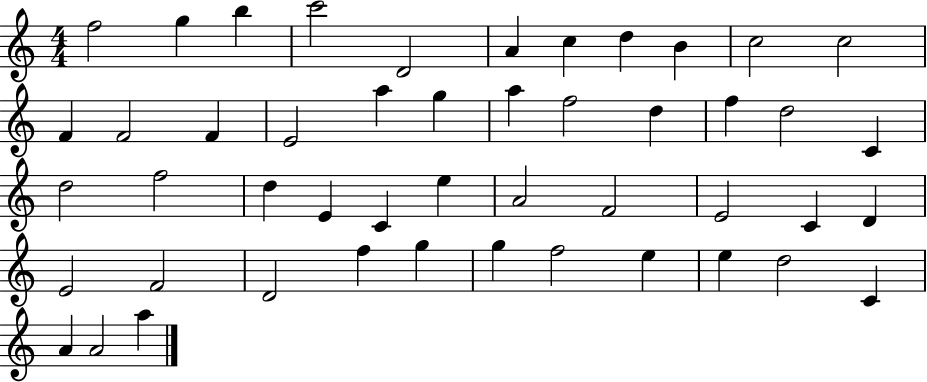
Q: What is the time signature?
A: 4/4